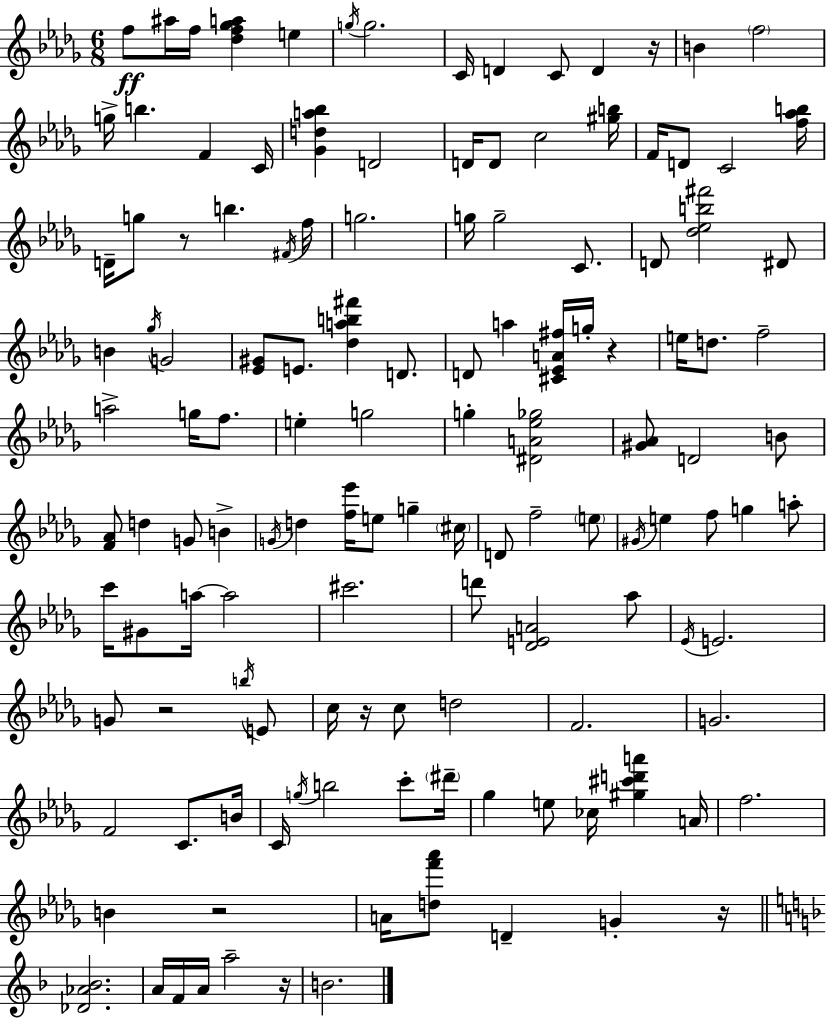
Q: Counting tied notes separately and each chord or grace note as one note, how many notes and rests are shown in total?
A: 132